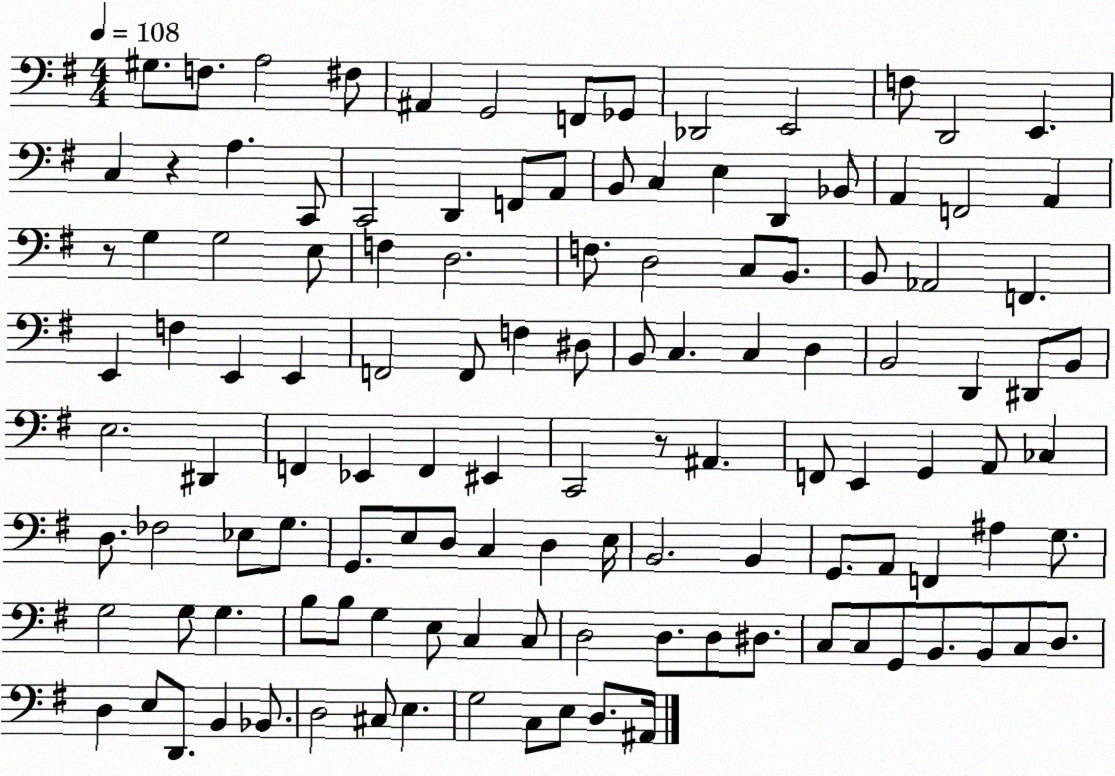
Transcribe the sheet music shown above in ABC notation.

X:1
T:
M:4/4
L:1/8
Q:1/4=108
K:G clef=bass
^G,3/2 =F,3/2 A,4 ^F, | ^A,,2 G,,4 =F,, _G,, | _D,,4 E,,4 | =F, D,,4 E,,3 |
C,2 z2 A,3 C,, | C,,4 D,,2 =F,, A,, | B,, C,2 E,2 D,,2 _B,, | A,,2 =F,,4 A,,2 |
z G,2 G,4 E, | =F,2 D,6 | =F,3/2 D,4 C, B,,3/2 | B,, _A,,4 =F,,3 |
E,,2 =F,2 E,,2 E,,2 | =F,,4 =F,, =F,2 ^D, | B,, C,3 C,2 D,2 | B,,4 D,,2 ^D,, B,, |
E,6 ^D,,2 | =F,,2 _E,,2 =F,,2 ^E,,2 | C,,4 z ^A,,3 | =F,, E,,2 G,,2 A,, _C,2 |
D,3/2 _F,4 _E, G,3/2 | G,,3/2 E, D, C,2 D,2 E,/2 | B,,6 B,,2 | G,,3/2 A,, =F,,2 ^A,2 G,3/2 |
G,4 G, G,3 | B, B, G,2 E, C,2 C, | D,4 D,3/2 D, ^D,3/2 | C, C, G,, B,,3/2 B,, C, D,3/2 |
D,2 E, D,,3/2 B,,2 _B,,3/2 | D,4 ^C, E,3 | G,4 C, E, D,3/2 ^A,,/2 |]